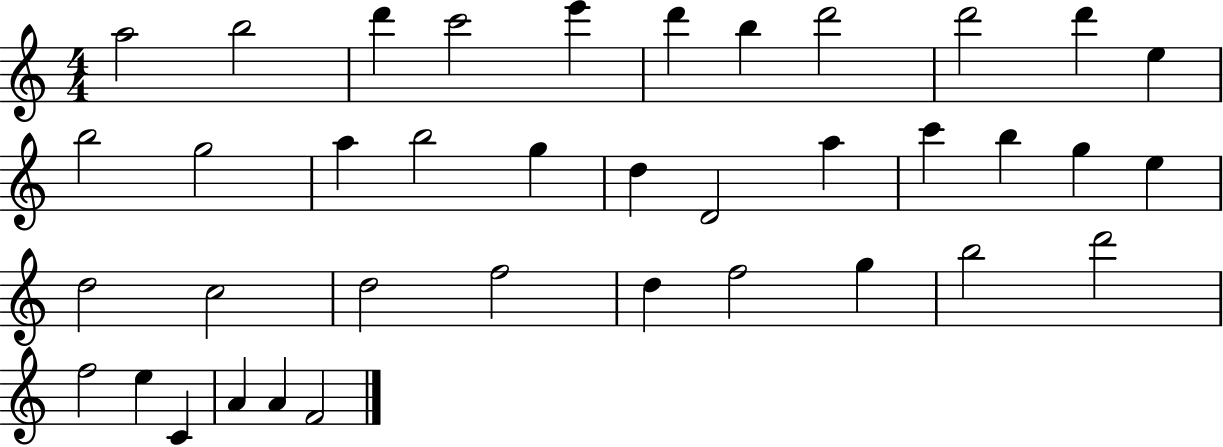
X:1
T:
M:4/4
L:1/8
K:C
a4 b4 | d'2 c'4 e'2 | d'2 b2 d'4 | d'4 d'2 e2 |
b4 g4 | a2 b4 g2 | d2 D4 a2 | c'2 b2 g2 e2 |
d4 c4 | d4 f4 | d2 f4 g2 | b4 d'4 |
f4 e2 C2 | A2 A2 F4 |]